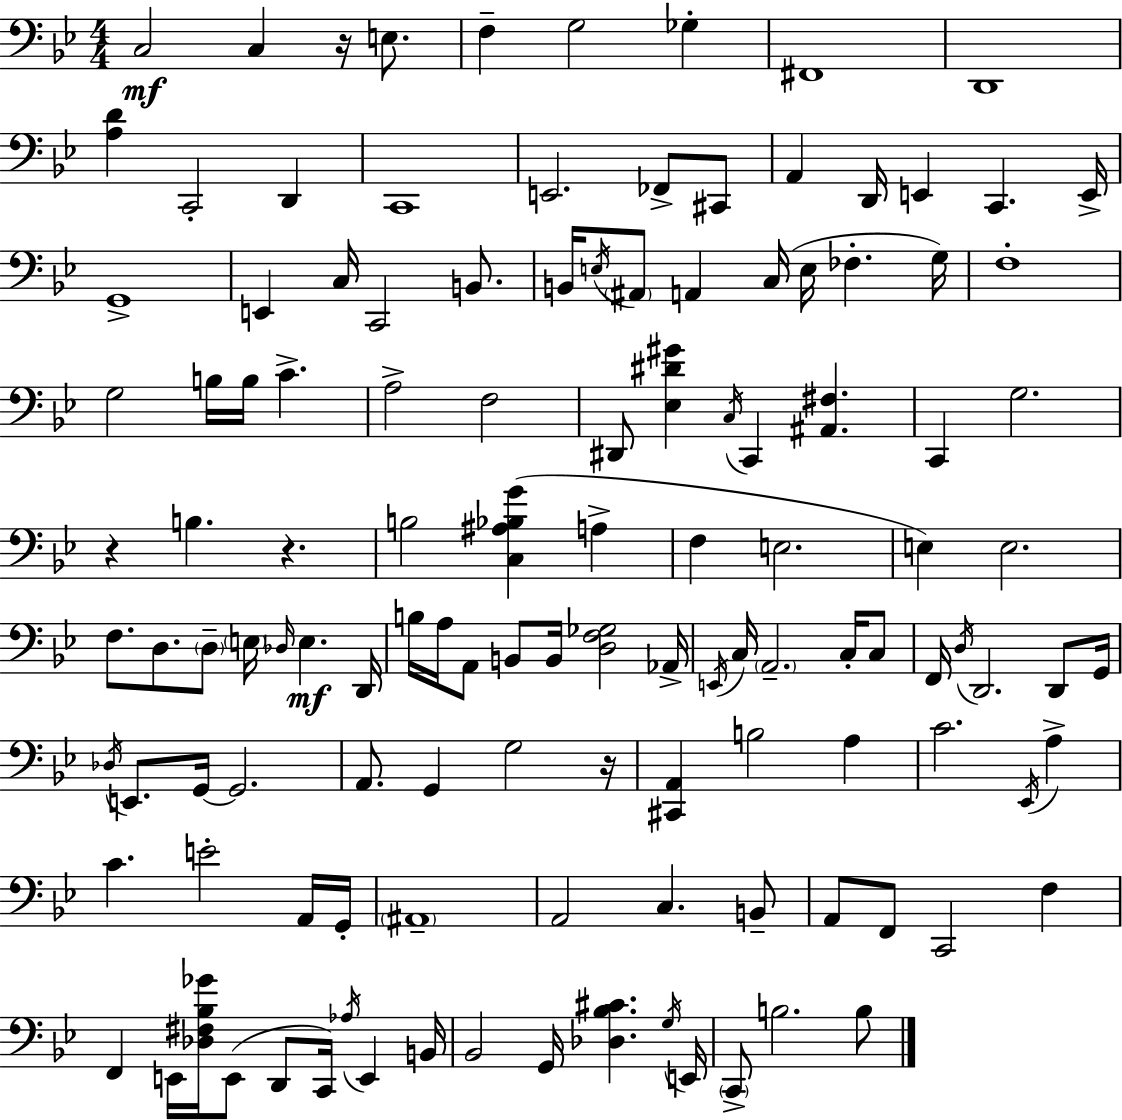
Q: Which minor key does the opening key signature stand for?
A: G minor